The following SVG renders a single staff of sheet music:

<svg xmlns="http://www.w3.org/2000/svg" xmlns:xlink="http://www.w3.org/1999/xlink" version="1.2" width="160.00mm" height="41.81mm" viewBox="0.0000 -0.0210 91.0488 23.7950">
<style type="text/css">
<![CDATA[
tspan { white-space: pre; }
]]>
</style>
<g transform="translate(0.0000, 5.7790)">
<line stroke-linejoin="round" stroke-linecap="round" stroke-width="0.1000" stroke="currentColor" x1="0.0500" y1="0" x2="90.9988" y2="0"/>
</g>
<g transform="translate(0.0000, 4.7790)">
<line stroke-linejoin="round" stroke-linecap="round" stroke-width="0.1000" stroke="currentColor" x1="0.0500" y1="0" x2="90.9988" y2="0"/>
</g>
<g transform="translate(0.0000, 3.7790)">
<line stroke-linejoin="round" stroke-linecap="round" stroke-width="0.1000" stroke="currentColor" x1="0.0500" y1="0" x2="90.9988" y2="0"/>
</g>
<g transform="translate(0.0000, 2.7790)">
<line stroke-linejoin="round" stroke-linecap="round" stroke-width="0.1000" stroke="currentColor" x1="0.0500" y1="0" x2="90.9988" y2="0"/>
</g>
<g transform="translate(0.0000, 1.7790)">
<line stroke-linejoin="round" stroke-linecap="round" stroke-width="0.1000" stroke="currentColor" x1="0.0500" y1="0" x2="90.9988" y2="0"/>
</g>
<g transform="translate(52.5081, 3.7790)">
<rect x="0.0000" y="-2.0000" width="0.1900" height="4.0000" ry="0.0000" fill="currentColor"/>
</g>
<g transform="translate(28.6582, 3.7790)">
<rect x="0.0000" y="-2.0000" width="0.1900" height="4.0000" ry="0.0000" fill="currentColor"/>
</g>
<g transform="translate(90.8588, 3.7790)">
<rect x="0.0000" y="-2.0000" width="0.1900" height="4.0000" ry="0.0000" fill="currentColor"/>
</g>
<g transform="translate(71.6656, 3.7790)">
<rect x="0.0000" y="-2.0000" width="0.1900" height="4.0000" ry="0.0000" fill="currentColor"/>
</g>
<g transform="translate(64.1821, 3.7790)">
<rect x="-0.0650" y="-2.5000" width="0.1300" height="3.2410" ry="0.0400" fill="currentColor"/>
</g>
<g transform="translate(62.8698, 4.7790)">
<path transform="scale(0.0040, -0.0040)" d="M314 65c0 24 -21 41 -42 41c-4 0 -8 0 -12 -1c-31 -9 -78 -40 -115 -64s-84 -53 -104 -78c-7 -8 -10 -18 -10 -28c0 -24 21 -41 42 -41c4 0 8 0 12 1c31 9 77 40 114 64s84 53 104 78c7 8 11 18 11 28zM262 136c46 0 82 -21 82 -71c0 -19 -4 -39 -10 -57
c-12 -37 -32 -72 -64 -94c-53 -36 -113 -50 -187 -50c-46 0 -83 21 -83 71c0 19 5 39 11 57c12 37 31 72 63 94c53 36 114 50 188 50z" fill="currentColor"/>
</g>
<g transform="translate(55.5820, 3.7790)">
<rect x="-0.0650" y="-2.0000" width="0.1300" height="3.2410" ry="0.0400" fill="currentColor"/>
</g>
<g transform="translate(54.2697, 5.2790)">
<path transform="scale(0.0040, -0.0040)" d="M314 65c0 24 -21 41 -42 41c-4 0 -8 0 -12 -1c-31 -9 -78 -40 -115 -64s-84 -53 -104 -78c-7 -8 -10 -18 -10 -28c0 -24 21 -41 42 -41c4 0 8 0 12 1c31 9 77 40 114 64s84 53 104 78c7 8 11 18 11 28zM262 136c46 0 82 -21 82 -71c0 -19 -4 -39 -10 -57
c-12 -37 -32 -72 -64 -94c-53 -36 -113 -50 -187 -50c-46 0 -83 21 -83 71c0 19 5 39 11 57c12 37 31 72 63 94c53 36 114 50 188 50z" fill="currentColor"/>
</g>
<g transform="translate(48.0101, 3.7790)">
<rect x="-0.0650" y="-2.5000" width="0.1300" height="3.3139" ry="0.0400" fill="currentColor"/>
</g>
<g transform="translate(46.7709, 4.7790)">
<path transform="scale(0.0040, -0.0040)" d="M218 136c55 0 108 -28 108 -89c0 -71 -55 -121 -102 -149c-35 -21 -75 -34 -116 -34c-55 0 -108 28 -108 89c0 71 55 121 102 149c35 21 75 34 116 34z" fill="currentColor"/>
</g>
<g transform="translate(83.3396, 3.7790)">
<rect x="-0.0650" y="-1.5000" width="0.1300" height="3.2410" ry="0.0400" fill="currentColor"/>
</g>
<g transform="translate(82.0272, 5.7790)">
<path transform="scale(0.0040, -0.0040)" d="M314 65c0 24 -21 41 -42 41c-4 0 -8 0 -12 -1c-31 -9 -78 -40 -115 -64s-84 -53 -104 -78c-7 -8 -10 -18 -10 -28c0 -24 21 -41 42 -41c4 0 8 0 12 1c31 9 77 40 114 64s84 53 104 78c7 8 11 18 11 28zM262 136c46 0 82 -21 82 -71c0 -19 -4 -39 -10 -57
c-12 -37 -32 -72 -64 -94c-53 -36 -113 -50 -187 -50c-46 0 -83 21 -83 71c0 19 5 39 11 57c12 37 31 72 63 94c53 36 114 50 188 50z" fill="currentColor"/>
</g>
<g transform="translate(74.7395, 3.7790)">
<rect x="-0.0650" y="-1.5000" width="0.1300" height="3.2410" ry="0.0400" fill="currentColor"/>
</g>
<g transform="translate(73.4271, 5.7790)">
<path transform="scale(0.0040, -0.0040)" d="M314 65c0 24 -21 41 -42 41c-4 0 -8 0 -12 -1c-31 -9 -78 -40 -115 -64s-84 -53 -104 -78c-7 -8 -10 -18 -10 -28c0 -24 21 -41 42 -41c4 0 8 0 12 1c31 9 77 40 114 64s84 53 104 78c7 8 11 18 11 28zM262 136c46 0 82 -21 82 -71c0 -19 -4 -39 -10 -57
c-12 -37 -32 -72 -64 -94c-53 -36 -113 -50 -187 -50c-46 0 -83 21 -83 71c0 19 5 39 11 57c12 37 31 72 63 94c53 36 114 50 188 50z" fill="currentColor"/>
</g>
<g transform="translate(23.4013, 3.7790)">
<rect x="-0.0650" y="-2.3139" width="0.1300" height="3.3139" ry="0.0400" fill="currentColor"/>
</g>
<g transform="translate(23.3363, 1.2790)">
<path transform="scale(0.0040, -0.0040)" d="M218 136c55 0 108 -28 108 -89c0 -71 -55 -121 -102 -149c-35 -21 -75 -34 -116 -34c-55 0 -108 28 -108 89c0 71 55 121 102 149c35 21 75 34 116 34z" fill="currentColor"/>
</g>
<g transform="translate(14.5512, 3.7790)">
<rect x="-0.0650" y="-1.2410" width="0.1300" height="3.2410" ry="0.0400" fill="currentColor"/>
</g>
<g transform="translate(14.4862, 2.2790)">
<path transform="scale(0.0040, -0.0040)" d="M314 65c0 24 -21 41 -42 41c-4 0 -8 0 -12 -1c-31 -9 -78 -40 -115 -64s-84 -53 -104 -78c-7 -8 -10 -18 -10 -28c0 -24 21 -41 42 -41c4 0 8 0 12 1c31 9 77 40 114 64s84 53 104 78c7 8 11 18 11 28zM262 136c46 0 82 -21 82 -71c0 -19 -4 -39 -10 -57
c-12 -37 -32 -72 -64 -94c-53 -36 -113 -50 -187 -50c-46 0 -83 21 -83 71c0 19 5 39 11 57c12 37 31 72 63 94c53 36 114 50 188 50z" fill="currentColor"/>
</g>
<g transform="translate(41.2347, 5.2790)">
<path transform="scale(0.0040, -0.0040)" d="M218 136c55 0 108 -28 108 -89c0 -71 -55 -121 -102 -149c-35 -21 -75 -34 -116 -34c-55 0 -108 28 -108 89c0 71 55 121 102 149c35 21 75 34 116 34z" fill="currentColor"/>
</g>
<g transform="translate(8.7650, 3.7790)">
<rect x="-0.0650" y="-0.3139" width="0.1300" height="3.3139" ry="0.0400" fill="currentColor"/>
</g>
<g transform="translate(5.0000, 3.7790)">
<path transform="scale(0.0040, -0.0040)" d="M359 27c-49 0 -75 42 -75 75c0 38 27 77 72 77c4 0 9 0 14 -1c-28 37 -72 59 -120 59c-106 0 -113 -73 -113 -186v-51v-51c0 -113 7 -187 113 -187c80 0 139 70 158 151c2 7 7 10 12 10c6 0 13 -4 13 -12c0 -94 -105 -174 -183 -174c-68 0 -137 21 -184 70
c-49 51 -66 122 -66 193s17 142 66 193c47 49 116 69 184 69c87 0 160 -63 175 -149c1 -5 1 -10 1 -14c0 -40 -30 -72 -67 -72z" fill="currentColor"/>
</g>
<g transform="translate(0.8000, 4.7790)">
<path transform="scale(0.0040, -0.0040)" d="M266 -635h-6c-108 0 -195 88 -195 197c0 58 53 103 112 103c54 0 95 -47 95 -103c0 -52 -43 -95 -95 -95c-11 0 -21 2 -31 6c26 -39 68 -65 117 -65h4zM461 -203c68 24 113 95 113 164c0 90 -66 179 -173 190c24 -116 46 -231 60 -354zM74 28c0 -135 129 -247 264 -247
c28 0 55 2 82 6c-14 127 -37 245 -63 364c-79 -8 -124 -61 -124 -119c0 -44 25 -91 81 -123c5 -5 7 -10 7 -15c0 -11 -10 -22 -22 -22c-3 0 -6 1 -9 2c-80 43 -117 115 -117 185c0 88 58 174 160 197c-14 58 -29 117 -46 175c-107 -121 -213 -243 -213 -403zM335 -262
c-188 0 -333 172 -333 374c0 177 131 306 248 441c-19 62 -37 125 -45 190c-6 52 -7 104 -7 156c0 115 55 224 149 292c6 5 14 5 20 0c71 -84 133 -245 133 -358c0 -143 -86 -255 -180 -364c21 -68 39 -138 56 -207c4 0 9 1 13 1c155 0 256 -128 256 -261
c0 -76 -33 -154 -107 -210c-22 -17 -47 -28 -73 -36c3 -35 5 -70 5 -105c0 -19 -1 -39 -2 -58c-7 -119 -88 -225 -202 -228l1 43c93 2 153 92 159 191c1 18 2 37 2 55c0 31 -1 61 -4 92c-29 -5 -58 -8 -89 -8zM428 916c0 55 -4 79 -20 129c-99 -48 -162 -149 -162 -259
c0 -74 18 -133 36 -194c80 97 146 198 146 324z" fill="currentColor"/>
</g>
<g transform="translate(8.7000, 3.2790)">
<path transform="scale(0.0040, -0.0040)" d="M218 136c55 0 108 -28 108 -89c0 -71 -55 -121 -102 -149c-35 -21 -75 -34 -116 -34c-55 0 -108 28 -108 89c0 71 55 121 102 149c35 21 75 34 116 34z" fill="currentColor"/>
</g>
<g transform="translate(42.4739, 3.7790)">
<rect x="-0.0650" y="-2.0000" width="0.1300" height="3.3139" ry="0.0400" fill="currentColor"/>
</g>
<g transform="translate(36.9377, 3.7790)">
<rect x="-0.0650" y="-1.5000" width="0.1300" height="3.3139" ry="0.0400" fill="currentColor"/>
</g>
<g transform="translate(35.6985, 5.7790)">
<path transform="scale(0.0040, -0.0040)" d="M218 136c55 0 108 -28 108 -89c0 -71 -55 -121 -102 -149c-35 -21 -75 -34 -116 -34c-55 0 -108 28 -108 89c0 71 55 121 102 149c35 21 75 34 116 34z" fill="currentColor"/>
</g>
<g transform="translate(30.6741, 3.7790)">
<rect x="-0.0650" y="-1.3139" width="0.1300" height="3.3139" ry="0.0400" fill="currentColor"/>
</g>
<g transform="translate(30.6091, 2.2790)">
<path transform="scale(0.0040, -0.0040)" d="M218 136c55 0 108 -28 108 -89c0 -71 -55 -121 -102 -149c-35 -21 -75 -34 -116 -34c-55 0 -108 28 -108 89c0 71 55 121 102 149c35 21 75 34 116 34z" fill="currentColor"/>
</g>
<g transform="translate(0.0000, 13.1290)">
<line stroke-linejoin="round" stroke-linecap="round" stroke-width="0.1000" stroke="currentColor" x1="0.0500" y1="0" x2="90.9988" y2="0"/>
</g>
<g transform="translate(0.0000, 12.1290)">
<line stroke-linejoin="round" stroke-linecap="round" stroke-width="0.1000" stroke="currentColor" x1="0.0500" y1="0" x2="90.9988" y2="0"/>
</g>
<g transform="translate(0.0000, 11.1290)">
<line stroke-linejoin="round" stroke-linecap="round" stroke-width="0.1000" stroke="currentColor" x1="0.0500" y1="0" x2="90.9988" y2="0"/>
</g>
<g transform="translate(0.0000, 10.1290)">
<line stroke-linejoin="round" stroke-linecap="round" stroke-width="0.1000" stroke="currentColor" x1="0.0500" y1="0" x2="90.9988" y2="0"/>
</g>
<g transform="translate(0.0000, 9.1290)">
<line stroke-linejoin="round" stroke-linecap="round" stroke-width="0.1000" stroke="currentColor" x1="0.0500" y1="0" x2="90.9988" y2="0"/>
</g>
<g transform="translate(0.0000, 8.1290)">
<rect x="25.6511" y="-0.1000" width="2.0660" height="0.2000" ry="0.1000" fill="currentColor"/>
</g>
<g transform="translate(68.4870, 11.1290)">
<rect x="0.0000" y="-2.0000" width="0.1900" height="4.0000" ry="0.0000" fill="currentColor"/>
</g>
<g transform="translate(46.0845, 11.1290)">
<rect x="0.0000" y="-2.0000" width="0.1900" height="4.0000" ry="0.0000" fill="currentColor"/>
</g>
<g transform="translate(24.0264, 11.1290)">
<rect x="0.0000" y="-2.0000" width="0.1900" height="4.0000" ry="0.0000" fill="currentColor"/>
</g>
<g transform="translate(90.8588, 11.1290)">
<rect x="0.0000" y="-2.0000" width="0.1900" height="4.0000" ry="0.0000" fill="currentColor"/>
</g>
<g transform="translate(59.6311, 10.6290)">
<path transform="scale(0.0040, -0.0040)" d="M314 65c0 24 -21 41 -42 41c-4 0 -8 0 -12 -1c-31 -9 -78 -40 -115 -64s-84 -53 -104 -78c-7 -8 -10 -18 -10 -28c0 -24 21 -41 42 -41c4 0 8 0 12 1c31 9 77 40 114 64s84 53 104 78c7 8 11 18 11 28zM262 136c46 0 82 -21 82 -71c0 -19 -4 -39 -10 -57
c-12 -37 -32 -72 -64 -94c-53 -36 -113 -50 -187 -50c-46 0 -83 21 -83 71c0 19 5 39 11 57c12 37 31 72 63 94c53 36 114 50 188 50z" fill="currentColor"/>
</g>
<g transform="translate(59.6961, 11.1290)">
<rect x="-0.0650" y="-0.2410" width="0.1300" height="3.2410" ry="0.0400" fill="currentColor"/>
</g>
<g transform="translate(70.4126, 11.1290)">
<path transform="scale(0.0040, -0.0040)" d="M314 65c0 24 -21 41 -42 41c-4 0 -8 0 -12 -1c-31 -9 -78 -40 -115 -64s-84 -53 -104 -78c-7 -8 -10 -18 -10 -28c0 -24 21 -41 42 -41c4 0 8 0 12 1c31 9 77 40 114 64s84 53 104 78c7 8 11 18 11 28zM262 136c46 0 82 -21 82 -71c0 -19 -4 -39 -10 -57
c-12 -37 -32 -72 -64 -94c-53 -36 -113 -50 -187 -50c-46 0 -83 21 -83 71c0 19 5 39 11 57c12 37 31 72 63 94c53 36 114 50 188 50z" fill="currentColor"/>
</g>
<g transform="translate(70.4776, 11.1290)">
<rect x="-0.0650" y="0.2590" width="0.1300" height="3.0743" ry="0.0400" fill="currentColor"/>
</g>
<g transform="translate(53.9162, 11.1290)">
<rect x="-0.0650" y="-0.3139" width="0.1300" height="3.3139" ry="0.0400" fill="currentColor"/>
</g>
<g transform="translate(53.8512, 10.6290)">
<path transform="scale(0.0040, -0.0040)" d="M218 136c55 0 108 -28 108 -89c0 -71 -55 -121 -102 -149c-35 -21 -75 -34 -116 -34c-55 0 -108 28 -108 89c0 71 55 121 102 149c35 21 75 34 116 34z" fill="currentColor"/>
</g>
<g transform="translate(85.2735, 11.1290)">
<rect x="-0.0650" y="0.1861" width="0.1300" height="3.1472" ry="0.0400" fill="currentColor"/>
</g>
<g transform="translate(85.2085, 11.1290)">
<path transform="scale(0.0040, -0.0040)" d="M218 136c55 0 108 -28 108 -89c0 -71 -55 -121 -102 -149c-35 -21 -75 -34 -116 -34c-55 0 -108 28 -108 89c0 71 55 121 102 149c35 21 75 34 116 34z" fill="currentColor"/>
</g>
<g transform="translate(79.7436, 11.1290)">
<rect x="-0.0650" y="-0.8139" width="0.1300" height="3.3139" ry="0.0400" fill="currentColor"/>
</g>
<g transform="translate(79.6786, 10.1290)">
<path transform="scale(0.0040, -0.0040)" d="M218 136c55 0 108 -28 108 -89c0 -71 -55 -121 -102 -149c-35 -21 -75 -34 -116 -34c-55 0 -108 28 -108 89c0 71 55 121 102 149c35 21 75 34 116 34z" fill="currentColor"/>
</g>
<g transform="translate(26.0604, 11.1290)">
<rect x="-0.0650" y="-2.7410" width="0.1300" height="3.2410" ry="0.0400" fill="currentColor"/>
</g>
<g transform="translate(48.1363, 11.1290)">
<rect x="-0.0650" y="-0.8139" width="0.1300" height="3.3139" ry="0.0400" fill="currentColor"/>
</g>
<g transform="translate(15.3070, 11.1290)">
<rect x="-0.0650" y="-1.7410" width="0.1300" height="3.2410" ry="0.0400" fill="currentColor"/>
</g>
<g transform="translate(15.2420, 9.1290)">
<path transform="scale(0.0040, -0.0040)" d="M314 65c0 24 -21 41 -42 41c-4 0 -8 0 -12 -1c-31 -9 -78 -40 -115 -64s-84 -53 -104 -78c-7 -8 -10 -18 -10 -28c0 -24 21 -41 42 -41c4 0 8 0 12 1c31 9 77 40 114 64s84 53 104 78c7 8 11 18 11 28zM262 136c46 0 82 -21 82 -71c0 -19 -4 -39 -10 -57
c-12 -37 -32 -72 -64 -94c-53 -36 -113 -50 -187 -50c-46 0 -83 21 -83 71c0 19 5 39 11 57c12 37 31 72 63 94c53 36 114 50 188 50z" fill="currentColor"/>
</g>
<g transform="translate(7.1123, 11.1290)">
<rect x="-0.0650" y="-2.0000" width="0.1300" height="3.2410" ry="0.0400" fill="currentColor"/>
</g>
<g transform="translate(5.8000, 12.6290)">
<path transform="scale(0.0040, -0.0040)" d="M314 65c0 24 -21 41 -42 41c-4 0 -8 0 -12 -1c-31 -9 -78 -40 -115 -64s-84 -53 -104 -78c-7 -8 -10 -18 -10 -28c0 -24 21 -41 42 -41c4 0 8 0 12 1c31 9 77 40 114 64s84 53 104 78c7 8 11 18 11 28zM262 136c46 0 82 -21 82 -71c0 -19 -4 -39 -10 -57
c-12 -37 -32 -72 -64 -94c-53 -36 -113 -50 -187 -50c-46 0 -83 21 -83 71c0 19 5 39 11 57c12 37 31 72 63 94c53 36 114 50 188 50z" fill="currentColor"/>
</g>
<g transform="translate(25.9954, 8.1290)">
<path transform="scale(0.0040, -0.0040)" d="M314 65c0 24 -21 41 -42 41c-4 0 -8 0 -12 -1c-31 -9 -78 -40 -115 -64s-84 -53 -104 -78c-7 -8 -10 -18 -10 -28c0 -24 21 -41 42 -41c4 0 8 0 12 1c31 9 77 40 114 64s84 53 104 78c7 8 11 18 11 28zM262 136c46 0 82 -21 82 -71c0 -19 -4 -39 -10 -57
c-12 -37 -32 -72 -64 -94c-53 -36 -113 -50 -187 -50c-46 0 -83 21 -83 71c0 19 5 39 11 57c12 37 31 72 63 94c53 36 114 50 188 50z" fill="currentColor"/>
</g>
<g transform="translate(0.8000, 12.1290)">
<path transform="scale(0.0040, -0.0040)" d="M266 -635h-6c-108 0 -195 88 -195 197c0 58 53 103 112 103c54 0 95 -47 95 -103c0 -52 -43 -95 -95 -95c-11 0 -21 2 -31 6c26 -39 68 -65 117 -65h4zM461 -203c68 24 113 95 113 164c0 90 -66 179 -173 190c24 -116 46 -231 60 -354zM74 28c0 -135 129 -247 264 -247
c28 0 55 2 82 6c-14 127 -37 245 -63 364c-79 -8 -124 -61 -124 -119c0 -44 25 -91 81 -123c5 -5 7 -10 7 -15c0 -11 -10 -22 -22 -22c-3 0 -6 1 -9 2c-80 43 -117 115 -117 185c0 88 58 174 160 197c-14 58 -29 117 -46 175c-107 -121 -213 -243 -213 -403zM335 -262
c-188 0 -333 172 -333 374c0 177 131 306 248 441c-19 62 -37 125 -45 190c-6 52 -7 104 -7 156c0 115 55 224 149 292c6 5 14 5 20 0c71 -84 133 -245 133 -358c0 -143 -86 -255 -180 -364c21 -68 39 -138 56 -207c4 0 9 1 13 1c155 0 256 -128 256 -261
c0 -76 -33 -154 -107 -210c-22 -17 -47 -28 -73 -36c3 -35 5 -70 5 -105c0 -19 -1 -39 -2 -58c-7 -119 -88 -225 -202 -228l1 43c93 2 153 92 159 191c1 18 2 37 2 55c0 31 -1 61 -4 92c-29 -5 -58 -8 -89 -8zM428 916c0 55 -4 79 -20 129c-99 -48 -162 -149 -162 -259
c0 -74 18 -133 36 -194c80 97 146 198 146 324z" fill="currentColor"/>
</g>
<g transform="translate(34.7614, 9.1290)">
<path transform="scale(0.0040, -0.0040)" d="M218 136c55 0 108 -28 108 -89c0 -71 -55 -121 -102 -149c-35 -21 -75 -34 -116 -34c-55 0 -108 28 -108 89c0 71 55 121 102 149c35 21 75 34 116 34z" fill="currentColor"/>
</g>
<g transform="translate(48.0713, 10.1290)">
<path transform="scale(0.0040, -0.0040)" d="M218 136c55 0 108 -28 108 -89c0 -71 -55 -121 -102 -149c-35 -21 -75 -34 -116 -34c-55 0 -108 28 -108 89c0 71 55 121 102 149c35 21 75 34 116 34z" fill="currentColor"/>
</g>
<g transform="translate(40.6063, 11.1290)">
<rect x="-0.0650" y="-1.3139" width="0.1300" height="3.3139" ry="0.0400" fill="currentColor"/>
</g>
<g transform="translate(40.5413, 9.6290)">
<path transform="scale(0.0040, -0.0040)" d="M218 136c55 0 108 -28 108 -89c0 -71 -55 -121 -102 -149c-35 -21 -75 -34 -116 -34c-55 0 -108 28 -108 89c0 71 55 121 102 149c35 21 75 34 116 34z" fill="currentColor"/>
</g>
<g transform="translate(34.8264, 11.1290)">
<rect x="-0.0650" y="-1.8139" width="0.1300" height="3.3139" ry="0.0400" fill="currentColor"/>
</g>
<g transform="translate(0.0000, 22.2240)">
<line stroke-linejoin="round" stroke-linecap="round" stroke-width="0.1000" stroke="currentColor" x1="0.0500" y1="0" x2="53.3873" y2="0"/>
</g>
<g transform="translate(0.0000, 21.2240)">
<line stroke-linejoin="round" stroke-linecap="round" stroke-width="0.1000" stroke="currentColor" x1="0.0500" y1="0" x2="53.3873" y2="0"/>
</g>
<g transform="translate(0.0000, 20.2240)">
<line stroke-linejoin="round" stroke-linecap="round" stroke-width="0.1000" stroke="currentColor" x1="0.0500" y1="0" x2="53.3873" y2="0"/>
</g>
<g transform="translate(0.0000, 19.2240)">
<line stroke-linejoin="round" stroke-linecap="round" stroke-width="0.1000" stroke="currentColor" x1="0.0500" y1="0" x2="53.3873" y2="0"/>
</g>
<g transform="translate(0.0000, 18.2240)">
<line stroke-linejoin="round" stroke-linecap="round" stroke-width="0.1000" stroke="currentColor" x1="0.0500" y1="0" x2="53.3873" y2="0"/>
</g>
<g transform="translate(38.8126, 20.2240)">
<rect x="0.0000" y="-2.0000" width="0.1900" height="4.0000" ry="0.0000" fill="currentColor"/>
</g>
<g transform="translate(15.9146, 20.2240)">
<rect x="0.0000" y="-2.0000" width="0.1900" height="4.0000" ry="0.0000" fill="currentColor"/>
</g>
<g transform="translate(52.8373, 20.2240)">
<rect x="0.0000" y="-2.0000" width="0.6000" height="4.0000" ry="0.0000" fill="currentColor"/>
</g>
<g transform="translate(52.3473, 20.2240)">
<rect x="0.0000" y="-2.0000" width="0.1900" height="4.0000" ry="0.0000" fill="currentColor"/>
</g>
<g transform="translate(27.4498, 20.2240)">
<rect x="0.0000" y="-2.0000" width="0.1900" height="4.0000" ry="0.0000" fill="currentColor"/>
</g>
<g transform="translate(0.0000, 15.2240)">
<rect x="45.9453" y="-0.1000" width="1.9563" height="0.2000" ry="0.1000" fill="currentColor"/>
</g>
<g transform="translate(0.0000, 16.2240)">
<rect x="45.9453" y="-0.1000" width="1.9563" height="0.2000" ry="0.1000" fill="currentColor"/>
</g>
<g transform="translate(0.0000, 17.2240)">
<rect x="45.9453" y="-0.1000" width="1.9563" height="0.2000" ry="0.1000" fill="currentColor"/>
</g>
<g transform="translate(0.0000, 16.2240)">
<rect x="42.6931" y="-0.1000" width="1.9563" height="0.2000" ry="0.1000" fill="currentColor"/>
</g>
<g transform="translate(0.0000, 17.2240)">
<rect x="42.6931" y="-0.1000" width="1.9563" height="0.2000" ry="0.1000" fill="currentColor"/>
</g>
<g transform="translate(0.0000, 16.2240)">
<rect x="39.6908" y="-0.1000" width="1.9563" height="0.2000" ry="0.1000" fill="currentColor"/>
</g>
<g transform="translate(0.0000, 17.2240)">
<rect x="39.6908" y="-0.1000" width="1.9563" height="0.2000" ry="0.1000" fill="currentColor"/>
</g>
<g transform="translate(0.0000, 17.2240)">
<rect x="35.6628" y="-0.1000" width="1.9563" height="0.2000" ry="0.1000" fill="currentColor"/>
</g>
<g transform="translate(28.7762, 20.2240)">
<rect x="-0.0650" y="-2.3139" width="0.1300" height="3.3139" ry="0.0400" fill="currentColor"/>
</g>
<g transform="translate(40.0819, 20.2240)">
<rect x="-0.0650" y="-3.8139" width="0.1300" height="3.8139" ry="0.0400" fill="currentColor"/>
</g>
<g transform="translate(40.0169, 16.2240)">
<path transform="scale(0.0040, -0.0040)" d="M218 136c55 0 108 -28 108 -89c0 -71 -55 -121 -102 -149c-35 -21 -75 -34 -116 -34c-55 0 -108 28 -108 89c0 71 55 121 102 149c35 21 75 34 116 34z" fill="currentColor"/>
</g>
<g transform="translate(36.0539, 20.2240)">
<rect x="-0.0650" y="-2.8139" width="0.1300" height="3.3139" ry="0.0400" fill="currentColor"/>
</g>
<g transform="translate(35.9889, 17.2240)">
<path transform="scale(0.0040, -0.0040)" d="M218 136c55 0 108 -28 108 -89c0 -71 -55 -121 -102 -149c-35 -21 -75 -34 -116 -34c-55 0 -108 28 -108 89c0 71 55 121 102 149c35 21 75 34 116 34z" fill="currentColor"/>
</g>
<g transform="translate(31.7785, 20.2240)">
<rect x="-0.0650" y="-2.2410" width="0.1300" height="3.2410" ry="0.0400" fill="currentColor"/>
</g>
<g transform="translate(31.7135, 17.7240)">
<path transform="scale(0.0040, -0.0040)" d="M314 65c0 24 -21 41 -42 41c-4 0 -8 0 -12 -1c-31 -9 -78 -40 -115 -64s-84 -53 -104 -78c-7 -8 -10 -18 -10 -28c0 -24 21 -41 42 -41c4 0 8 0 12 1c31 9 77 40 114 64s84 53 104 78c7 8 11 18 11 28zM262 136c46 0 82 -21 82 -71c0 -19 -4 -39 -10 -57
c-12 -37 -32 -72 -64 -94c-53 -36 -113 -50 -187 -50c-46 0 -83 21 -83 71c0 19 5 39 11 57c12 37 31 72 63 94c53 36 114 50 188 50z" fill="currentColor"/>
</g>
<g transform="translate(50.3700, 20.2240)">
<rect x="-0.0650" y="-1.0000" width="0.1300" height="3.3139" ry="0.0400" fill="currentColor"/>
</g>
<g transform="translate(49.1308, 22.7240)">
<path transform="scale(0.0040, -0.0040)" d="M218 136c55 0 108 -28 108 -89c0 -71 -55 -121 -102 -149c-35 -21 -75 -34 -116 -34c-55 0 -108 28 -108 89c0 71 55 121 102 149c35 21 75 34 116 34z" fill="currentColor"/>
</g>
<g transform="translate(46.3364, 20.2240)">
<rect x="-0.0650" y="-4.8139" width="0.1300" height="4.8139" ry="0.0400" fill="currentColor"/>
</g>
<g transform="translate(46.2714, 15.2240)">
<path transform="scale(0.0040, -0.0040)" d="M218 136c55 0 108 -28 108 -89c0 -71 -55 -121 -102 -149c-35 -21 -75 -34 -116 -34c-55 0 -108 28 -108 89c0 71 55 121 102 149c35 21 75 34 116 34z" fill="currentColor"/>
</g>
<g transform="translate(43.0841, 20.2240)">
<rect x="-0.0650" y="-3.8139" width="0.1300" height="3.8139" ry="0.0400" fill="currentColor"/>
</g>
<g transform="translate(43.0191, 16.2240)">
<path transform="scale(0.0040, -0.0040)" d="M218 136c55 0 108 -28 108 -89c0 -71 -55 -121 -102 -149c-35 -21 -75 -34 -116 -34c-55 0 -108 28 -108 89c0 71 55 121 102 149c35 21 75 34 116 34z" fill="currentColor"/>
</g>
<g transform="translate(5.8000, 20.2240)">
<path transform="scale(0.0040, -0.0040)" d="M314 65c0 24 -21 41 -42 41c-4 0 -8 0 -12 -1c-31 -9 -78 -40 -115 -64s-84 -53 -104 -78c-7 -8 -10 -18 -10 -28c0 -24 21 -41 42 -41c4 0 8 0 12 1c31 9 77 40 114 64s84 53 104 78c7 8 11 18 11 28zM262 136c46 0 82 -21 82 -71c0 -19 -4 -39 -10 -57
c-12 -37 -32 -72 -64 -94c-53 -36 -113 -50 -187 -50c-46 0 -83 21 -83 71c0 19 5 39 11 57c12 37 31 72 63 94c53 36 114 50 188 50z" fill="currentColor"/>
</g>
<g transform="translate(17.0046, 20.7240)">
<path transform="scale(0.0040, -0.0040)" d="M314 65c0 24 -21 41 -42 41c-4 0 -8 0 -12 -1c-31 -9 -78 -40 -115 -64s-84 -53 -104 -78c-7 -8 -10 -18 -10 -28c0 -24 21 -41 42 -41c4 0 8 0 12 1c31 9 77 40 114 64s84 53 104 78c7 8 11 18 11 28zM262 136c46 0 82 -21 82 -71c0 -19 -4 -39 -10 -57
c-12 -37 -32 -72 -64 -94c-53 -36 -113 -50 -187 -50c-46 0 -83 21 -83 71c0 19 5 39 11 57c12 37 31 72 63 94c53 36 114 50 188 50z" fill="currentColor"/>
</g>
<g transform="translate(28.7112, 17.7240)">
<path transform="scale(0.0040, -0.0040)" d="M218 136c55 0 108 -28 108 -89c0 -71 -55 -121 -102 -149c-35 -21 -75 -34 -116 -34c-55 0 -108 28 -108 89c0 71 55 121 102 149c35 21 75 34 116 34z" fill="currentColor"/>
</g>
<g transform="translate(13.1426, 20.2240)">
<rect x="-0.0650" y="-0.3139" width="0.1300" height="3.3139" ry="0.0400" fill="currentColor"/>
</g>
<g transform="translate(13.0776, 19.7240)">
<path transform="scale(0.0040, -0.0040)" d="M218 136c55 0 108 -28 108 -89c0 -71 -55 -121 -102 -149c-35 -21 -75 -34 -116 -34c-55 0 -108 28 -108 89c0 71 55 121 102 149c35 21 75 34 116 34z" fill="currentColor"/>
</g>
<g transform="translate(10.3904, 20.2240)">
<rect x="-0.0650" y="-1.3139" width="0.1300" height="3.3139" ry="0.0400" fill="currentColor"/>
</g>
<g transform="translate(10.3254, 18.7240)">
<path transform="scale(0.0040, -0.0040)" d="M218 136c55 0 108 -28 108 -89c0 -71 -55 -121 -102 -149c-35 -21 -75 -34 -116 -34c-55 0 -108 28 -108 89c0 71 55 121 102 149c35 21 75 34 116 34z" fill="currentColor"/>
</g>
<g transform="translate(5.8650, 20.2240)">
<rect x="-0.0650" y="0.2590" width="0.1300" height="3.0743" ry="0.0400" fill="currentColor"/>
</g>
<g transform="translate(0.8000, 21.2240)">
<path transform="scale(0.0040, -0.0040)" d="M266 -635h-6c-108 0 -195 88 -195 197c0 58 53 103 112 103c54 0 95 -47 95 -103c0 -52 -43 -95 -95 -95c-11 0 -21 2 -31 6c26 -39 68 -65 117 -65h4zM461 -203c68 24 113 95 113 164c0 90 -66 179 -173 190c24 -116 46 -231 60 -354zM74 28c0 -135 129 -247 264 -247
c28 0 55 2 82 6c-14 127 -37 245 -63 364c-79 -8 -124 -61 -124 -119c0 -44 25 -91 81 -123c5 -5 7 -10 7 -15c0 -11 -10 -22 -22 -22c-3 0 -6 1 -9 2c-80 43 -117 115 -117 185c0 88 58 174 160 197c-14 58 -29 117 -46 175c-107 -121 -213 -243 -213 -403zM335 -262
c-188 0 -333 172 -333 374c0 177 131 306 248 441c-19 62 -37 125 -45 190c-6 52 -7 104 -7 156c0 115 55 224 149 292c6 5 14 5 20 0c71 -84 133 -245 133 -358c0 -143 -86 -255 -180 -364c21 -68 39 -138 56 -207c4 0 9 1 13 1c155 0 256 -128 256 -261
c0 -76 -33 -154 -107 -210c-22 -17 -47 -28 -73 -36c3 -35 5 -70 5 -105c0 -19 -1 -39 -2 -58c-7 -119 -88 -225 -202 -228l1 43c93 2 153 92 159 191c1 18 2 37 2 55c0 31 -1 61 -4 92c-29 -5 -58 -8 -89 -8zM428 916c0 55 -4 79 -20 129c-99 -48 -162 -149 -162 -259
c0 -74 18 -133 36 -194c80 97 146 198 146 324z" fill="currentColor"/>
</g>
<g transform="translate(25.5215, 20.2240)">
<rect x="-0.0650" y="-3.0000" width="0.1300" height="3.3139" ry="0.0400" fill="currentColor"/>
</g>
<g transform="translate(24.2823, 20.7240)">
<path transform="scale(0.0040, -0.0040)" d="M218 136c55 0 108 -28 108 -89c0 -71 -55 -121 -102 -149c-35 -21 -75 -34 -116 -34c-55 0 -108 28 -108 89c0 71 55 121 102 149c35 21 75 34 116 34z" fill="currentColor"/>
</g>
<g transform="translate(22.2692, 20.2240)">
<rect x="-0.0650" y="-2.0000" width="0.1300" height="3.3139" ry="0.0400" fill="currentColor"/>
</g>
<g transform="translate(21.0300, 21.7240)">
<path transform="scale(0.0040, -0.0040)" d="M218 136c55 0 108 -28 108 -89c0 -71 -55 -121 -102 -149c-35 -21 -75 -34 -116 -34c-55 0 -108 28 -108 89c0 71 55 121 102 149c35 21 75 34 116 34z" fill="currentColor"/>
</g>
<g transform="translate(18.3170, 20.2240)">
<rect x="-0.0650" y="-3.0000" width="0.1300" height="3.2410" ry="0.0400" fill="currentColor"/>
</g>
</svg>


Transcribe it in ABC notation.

X:1
T:
M:C
L:1/8
K:C
c2 e4 g2 | e2 E2 F2 G2 | F4 G4 | E4 E4 |
F4 f4 | a4 f2 e2 | d2 c2 c4 | B4 d2 B2 |
B4 e2 c2 | A4 F2 A2 | g2 g4 a2 | c'2 c'2 e'2 D2 |]